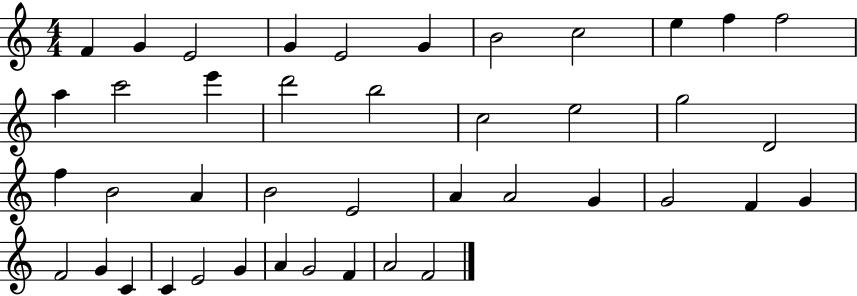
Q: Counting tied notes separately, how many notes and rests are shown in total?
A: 42